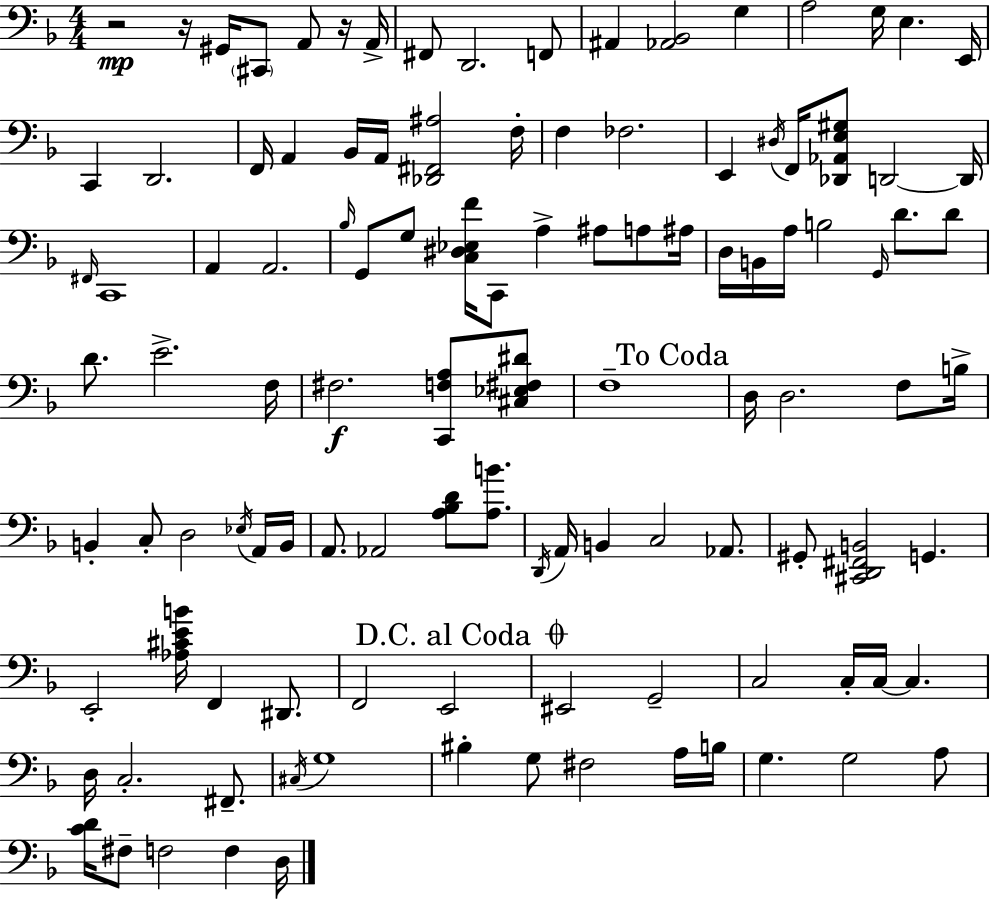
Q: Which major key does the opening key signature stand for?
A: F major